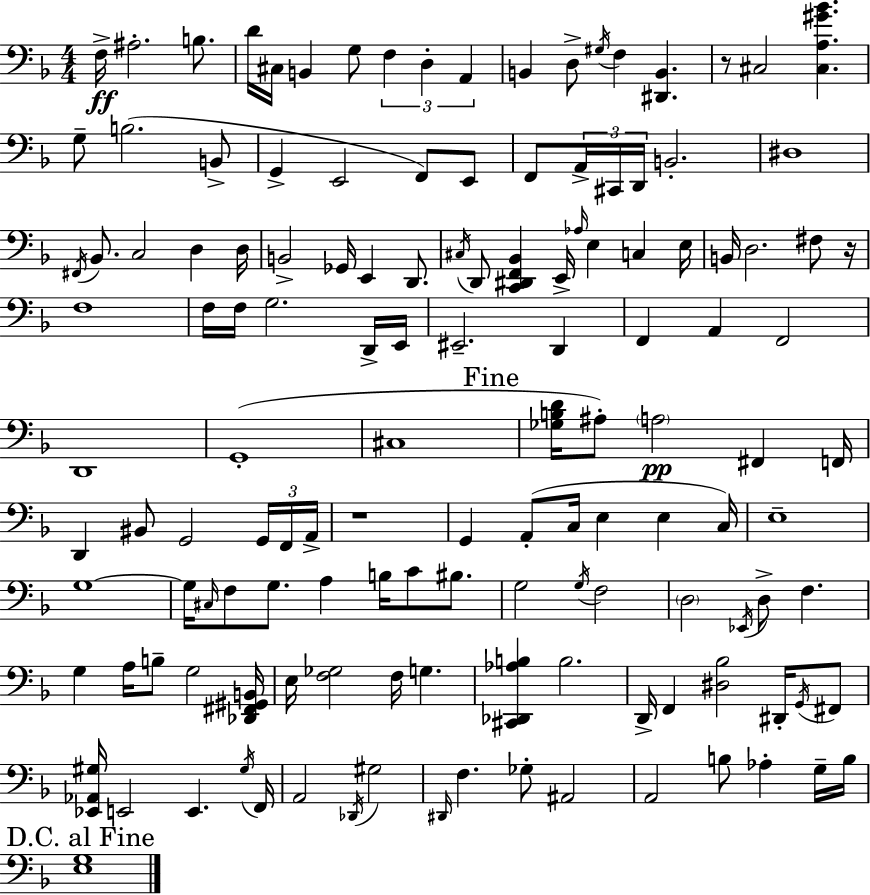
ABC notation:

X:1
T:
M:4/4
L:1/8
K:Dm clef=bass
!ff!!accent!F,/2 .^A,6 =B,3/2 | D/2 ^C,/2 =B,,2 G, (3F,2 .D,2 A,,2 | =B,,2 !accent!D, {/^G,/2} F,2 [^D,,=B,,]3 | z ^C,4 [^C,A,^GB]3 |
!tenuto!G, (=B,6 !accent!=B,, | !accent!G,,2 E,,4 F,,) E,, | F,, (3!accent!A,,/2 ^C,,/2 D,,/2 .=B,,6 | ^D,8 |
{/^F,,/2} B,,3/2 C,4 D,2 D,/2 | !accent!=B,,4 _G,,/2 E,,2 D,,3/2 | {/^C,/2} D,, [=C,,^D,,F,,B,,]2 !accent!E,,/2 {_A,/2} E,2 =C,2 E,/2 | =B,,/2 D,6 ^F, z/2 |
F,8 | F,/2 F,/2 G,6 !accent!D,,/2 E,,/2 | !tenuto!^E,,6 D,,2 | F,,2 A,,2 F,,4 |
D,,8 | (.G,,8 | ^C,8 "^Fine"| [_G,=B,D]/2 .^A,) !pp!=A,4 ^F,,2 =F,,/2 |
D,,2 ^B,, G,,4 (3G,,/2 F,,/2 !accent!A,,/2 | z8 | G,,2 (.A,, C,/2 E,2 E,2 C,/2) | !tenuto!E,8 |
G,8- | G,/2 {^C,/2} F, G,3/2 A,2 =B,/2 =C ^B,3/2 | G,4 {/G,/2} F,4 | D,4 {/_E,,/2} !accent!D, F,3 |
G,2 A,/2 !tenuto!=B, G,4 [_D,,^F,,^G,,=B,,]/2 | E,/2 [F,_G,]4 F,/2 =G,3 | [^C,,_D,,_A,=B,]2 =B,6 | !accent!D,,/2 F,,2 [^D,B,]4 .^D,,/2 {/G,,/2} ^F,, |
[_E,,_A,,^G,]/2 =E,,4 =E,,3 {/^G,/2} F,,/2 | A,,4 {/_D,,/2} ^G,4 | {^D,,/2} F,3 ._G, ^A,,4 | A,,4 =B, ._A,2 !tenuto!G,/2 =B,/2 |
[E,G,]8 "^D.C. al Fine"|]